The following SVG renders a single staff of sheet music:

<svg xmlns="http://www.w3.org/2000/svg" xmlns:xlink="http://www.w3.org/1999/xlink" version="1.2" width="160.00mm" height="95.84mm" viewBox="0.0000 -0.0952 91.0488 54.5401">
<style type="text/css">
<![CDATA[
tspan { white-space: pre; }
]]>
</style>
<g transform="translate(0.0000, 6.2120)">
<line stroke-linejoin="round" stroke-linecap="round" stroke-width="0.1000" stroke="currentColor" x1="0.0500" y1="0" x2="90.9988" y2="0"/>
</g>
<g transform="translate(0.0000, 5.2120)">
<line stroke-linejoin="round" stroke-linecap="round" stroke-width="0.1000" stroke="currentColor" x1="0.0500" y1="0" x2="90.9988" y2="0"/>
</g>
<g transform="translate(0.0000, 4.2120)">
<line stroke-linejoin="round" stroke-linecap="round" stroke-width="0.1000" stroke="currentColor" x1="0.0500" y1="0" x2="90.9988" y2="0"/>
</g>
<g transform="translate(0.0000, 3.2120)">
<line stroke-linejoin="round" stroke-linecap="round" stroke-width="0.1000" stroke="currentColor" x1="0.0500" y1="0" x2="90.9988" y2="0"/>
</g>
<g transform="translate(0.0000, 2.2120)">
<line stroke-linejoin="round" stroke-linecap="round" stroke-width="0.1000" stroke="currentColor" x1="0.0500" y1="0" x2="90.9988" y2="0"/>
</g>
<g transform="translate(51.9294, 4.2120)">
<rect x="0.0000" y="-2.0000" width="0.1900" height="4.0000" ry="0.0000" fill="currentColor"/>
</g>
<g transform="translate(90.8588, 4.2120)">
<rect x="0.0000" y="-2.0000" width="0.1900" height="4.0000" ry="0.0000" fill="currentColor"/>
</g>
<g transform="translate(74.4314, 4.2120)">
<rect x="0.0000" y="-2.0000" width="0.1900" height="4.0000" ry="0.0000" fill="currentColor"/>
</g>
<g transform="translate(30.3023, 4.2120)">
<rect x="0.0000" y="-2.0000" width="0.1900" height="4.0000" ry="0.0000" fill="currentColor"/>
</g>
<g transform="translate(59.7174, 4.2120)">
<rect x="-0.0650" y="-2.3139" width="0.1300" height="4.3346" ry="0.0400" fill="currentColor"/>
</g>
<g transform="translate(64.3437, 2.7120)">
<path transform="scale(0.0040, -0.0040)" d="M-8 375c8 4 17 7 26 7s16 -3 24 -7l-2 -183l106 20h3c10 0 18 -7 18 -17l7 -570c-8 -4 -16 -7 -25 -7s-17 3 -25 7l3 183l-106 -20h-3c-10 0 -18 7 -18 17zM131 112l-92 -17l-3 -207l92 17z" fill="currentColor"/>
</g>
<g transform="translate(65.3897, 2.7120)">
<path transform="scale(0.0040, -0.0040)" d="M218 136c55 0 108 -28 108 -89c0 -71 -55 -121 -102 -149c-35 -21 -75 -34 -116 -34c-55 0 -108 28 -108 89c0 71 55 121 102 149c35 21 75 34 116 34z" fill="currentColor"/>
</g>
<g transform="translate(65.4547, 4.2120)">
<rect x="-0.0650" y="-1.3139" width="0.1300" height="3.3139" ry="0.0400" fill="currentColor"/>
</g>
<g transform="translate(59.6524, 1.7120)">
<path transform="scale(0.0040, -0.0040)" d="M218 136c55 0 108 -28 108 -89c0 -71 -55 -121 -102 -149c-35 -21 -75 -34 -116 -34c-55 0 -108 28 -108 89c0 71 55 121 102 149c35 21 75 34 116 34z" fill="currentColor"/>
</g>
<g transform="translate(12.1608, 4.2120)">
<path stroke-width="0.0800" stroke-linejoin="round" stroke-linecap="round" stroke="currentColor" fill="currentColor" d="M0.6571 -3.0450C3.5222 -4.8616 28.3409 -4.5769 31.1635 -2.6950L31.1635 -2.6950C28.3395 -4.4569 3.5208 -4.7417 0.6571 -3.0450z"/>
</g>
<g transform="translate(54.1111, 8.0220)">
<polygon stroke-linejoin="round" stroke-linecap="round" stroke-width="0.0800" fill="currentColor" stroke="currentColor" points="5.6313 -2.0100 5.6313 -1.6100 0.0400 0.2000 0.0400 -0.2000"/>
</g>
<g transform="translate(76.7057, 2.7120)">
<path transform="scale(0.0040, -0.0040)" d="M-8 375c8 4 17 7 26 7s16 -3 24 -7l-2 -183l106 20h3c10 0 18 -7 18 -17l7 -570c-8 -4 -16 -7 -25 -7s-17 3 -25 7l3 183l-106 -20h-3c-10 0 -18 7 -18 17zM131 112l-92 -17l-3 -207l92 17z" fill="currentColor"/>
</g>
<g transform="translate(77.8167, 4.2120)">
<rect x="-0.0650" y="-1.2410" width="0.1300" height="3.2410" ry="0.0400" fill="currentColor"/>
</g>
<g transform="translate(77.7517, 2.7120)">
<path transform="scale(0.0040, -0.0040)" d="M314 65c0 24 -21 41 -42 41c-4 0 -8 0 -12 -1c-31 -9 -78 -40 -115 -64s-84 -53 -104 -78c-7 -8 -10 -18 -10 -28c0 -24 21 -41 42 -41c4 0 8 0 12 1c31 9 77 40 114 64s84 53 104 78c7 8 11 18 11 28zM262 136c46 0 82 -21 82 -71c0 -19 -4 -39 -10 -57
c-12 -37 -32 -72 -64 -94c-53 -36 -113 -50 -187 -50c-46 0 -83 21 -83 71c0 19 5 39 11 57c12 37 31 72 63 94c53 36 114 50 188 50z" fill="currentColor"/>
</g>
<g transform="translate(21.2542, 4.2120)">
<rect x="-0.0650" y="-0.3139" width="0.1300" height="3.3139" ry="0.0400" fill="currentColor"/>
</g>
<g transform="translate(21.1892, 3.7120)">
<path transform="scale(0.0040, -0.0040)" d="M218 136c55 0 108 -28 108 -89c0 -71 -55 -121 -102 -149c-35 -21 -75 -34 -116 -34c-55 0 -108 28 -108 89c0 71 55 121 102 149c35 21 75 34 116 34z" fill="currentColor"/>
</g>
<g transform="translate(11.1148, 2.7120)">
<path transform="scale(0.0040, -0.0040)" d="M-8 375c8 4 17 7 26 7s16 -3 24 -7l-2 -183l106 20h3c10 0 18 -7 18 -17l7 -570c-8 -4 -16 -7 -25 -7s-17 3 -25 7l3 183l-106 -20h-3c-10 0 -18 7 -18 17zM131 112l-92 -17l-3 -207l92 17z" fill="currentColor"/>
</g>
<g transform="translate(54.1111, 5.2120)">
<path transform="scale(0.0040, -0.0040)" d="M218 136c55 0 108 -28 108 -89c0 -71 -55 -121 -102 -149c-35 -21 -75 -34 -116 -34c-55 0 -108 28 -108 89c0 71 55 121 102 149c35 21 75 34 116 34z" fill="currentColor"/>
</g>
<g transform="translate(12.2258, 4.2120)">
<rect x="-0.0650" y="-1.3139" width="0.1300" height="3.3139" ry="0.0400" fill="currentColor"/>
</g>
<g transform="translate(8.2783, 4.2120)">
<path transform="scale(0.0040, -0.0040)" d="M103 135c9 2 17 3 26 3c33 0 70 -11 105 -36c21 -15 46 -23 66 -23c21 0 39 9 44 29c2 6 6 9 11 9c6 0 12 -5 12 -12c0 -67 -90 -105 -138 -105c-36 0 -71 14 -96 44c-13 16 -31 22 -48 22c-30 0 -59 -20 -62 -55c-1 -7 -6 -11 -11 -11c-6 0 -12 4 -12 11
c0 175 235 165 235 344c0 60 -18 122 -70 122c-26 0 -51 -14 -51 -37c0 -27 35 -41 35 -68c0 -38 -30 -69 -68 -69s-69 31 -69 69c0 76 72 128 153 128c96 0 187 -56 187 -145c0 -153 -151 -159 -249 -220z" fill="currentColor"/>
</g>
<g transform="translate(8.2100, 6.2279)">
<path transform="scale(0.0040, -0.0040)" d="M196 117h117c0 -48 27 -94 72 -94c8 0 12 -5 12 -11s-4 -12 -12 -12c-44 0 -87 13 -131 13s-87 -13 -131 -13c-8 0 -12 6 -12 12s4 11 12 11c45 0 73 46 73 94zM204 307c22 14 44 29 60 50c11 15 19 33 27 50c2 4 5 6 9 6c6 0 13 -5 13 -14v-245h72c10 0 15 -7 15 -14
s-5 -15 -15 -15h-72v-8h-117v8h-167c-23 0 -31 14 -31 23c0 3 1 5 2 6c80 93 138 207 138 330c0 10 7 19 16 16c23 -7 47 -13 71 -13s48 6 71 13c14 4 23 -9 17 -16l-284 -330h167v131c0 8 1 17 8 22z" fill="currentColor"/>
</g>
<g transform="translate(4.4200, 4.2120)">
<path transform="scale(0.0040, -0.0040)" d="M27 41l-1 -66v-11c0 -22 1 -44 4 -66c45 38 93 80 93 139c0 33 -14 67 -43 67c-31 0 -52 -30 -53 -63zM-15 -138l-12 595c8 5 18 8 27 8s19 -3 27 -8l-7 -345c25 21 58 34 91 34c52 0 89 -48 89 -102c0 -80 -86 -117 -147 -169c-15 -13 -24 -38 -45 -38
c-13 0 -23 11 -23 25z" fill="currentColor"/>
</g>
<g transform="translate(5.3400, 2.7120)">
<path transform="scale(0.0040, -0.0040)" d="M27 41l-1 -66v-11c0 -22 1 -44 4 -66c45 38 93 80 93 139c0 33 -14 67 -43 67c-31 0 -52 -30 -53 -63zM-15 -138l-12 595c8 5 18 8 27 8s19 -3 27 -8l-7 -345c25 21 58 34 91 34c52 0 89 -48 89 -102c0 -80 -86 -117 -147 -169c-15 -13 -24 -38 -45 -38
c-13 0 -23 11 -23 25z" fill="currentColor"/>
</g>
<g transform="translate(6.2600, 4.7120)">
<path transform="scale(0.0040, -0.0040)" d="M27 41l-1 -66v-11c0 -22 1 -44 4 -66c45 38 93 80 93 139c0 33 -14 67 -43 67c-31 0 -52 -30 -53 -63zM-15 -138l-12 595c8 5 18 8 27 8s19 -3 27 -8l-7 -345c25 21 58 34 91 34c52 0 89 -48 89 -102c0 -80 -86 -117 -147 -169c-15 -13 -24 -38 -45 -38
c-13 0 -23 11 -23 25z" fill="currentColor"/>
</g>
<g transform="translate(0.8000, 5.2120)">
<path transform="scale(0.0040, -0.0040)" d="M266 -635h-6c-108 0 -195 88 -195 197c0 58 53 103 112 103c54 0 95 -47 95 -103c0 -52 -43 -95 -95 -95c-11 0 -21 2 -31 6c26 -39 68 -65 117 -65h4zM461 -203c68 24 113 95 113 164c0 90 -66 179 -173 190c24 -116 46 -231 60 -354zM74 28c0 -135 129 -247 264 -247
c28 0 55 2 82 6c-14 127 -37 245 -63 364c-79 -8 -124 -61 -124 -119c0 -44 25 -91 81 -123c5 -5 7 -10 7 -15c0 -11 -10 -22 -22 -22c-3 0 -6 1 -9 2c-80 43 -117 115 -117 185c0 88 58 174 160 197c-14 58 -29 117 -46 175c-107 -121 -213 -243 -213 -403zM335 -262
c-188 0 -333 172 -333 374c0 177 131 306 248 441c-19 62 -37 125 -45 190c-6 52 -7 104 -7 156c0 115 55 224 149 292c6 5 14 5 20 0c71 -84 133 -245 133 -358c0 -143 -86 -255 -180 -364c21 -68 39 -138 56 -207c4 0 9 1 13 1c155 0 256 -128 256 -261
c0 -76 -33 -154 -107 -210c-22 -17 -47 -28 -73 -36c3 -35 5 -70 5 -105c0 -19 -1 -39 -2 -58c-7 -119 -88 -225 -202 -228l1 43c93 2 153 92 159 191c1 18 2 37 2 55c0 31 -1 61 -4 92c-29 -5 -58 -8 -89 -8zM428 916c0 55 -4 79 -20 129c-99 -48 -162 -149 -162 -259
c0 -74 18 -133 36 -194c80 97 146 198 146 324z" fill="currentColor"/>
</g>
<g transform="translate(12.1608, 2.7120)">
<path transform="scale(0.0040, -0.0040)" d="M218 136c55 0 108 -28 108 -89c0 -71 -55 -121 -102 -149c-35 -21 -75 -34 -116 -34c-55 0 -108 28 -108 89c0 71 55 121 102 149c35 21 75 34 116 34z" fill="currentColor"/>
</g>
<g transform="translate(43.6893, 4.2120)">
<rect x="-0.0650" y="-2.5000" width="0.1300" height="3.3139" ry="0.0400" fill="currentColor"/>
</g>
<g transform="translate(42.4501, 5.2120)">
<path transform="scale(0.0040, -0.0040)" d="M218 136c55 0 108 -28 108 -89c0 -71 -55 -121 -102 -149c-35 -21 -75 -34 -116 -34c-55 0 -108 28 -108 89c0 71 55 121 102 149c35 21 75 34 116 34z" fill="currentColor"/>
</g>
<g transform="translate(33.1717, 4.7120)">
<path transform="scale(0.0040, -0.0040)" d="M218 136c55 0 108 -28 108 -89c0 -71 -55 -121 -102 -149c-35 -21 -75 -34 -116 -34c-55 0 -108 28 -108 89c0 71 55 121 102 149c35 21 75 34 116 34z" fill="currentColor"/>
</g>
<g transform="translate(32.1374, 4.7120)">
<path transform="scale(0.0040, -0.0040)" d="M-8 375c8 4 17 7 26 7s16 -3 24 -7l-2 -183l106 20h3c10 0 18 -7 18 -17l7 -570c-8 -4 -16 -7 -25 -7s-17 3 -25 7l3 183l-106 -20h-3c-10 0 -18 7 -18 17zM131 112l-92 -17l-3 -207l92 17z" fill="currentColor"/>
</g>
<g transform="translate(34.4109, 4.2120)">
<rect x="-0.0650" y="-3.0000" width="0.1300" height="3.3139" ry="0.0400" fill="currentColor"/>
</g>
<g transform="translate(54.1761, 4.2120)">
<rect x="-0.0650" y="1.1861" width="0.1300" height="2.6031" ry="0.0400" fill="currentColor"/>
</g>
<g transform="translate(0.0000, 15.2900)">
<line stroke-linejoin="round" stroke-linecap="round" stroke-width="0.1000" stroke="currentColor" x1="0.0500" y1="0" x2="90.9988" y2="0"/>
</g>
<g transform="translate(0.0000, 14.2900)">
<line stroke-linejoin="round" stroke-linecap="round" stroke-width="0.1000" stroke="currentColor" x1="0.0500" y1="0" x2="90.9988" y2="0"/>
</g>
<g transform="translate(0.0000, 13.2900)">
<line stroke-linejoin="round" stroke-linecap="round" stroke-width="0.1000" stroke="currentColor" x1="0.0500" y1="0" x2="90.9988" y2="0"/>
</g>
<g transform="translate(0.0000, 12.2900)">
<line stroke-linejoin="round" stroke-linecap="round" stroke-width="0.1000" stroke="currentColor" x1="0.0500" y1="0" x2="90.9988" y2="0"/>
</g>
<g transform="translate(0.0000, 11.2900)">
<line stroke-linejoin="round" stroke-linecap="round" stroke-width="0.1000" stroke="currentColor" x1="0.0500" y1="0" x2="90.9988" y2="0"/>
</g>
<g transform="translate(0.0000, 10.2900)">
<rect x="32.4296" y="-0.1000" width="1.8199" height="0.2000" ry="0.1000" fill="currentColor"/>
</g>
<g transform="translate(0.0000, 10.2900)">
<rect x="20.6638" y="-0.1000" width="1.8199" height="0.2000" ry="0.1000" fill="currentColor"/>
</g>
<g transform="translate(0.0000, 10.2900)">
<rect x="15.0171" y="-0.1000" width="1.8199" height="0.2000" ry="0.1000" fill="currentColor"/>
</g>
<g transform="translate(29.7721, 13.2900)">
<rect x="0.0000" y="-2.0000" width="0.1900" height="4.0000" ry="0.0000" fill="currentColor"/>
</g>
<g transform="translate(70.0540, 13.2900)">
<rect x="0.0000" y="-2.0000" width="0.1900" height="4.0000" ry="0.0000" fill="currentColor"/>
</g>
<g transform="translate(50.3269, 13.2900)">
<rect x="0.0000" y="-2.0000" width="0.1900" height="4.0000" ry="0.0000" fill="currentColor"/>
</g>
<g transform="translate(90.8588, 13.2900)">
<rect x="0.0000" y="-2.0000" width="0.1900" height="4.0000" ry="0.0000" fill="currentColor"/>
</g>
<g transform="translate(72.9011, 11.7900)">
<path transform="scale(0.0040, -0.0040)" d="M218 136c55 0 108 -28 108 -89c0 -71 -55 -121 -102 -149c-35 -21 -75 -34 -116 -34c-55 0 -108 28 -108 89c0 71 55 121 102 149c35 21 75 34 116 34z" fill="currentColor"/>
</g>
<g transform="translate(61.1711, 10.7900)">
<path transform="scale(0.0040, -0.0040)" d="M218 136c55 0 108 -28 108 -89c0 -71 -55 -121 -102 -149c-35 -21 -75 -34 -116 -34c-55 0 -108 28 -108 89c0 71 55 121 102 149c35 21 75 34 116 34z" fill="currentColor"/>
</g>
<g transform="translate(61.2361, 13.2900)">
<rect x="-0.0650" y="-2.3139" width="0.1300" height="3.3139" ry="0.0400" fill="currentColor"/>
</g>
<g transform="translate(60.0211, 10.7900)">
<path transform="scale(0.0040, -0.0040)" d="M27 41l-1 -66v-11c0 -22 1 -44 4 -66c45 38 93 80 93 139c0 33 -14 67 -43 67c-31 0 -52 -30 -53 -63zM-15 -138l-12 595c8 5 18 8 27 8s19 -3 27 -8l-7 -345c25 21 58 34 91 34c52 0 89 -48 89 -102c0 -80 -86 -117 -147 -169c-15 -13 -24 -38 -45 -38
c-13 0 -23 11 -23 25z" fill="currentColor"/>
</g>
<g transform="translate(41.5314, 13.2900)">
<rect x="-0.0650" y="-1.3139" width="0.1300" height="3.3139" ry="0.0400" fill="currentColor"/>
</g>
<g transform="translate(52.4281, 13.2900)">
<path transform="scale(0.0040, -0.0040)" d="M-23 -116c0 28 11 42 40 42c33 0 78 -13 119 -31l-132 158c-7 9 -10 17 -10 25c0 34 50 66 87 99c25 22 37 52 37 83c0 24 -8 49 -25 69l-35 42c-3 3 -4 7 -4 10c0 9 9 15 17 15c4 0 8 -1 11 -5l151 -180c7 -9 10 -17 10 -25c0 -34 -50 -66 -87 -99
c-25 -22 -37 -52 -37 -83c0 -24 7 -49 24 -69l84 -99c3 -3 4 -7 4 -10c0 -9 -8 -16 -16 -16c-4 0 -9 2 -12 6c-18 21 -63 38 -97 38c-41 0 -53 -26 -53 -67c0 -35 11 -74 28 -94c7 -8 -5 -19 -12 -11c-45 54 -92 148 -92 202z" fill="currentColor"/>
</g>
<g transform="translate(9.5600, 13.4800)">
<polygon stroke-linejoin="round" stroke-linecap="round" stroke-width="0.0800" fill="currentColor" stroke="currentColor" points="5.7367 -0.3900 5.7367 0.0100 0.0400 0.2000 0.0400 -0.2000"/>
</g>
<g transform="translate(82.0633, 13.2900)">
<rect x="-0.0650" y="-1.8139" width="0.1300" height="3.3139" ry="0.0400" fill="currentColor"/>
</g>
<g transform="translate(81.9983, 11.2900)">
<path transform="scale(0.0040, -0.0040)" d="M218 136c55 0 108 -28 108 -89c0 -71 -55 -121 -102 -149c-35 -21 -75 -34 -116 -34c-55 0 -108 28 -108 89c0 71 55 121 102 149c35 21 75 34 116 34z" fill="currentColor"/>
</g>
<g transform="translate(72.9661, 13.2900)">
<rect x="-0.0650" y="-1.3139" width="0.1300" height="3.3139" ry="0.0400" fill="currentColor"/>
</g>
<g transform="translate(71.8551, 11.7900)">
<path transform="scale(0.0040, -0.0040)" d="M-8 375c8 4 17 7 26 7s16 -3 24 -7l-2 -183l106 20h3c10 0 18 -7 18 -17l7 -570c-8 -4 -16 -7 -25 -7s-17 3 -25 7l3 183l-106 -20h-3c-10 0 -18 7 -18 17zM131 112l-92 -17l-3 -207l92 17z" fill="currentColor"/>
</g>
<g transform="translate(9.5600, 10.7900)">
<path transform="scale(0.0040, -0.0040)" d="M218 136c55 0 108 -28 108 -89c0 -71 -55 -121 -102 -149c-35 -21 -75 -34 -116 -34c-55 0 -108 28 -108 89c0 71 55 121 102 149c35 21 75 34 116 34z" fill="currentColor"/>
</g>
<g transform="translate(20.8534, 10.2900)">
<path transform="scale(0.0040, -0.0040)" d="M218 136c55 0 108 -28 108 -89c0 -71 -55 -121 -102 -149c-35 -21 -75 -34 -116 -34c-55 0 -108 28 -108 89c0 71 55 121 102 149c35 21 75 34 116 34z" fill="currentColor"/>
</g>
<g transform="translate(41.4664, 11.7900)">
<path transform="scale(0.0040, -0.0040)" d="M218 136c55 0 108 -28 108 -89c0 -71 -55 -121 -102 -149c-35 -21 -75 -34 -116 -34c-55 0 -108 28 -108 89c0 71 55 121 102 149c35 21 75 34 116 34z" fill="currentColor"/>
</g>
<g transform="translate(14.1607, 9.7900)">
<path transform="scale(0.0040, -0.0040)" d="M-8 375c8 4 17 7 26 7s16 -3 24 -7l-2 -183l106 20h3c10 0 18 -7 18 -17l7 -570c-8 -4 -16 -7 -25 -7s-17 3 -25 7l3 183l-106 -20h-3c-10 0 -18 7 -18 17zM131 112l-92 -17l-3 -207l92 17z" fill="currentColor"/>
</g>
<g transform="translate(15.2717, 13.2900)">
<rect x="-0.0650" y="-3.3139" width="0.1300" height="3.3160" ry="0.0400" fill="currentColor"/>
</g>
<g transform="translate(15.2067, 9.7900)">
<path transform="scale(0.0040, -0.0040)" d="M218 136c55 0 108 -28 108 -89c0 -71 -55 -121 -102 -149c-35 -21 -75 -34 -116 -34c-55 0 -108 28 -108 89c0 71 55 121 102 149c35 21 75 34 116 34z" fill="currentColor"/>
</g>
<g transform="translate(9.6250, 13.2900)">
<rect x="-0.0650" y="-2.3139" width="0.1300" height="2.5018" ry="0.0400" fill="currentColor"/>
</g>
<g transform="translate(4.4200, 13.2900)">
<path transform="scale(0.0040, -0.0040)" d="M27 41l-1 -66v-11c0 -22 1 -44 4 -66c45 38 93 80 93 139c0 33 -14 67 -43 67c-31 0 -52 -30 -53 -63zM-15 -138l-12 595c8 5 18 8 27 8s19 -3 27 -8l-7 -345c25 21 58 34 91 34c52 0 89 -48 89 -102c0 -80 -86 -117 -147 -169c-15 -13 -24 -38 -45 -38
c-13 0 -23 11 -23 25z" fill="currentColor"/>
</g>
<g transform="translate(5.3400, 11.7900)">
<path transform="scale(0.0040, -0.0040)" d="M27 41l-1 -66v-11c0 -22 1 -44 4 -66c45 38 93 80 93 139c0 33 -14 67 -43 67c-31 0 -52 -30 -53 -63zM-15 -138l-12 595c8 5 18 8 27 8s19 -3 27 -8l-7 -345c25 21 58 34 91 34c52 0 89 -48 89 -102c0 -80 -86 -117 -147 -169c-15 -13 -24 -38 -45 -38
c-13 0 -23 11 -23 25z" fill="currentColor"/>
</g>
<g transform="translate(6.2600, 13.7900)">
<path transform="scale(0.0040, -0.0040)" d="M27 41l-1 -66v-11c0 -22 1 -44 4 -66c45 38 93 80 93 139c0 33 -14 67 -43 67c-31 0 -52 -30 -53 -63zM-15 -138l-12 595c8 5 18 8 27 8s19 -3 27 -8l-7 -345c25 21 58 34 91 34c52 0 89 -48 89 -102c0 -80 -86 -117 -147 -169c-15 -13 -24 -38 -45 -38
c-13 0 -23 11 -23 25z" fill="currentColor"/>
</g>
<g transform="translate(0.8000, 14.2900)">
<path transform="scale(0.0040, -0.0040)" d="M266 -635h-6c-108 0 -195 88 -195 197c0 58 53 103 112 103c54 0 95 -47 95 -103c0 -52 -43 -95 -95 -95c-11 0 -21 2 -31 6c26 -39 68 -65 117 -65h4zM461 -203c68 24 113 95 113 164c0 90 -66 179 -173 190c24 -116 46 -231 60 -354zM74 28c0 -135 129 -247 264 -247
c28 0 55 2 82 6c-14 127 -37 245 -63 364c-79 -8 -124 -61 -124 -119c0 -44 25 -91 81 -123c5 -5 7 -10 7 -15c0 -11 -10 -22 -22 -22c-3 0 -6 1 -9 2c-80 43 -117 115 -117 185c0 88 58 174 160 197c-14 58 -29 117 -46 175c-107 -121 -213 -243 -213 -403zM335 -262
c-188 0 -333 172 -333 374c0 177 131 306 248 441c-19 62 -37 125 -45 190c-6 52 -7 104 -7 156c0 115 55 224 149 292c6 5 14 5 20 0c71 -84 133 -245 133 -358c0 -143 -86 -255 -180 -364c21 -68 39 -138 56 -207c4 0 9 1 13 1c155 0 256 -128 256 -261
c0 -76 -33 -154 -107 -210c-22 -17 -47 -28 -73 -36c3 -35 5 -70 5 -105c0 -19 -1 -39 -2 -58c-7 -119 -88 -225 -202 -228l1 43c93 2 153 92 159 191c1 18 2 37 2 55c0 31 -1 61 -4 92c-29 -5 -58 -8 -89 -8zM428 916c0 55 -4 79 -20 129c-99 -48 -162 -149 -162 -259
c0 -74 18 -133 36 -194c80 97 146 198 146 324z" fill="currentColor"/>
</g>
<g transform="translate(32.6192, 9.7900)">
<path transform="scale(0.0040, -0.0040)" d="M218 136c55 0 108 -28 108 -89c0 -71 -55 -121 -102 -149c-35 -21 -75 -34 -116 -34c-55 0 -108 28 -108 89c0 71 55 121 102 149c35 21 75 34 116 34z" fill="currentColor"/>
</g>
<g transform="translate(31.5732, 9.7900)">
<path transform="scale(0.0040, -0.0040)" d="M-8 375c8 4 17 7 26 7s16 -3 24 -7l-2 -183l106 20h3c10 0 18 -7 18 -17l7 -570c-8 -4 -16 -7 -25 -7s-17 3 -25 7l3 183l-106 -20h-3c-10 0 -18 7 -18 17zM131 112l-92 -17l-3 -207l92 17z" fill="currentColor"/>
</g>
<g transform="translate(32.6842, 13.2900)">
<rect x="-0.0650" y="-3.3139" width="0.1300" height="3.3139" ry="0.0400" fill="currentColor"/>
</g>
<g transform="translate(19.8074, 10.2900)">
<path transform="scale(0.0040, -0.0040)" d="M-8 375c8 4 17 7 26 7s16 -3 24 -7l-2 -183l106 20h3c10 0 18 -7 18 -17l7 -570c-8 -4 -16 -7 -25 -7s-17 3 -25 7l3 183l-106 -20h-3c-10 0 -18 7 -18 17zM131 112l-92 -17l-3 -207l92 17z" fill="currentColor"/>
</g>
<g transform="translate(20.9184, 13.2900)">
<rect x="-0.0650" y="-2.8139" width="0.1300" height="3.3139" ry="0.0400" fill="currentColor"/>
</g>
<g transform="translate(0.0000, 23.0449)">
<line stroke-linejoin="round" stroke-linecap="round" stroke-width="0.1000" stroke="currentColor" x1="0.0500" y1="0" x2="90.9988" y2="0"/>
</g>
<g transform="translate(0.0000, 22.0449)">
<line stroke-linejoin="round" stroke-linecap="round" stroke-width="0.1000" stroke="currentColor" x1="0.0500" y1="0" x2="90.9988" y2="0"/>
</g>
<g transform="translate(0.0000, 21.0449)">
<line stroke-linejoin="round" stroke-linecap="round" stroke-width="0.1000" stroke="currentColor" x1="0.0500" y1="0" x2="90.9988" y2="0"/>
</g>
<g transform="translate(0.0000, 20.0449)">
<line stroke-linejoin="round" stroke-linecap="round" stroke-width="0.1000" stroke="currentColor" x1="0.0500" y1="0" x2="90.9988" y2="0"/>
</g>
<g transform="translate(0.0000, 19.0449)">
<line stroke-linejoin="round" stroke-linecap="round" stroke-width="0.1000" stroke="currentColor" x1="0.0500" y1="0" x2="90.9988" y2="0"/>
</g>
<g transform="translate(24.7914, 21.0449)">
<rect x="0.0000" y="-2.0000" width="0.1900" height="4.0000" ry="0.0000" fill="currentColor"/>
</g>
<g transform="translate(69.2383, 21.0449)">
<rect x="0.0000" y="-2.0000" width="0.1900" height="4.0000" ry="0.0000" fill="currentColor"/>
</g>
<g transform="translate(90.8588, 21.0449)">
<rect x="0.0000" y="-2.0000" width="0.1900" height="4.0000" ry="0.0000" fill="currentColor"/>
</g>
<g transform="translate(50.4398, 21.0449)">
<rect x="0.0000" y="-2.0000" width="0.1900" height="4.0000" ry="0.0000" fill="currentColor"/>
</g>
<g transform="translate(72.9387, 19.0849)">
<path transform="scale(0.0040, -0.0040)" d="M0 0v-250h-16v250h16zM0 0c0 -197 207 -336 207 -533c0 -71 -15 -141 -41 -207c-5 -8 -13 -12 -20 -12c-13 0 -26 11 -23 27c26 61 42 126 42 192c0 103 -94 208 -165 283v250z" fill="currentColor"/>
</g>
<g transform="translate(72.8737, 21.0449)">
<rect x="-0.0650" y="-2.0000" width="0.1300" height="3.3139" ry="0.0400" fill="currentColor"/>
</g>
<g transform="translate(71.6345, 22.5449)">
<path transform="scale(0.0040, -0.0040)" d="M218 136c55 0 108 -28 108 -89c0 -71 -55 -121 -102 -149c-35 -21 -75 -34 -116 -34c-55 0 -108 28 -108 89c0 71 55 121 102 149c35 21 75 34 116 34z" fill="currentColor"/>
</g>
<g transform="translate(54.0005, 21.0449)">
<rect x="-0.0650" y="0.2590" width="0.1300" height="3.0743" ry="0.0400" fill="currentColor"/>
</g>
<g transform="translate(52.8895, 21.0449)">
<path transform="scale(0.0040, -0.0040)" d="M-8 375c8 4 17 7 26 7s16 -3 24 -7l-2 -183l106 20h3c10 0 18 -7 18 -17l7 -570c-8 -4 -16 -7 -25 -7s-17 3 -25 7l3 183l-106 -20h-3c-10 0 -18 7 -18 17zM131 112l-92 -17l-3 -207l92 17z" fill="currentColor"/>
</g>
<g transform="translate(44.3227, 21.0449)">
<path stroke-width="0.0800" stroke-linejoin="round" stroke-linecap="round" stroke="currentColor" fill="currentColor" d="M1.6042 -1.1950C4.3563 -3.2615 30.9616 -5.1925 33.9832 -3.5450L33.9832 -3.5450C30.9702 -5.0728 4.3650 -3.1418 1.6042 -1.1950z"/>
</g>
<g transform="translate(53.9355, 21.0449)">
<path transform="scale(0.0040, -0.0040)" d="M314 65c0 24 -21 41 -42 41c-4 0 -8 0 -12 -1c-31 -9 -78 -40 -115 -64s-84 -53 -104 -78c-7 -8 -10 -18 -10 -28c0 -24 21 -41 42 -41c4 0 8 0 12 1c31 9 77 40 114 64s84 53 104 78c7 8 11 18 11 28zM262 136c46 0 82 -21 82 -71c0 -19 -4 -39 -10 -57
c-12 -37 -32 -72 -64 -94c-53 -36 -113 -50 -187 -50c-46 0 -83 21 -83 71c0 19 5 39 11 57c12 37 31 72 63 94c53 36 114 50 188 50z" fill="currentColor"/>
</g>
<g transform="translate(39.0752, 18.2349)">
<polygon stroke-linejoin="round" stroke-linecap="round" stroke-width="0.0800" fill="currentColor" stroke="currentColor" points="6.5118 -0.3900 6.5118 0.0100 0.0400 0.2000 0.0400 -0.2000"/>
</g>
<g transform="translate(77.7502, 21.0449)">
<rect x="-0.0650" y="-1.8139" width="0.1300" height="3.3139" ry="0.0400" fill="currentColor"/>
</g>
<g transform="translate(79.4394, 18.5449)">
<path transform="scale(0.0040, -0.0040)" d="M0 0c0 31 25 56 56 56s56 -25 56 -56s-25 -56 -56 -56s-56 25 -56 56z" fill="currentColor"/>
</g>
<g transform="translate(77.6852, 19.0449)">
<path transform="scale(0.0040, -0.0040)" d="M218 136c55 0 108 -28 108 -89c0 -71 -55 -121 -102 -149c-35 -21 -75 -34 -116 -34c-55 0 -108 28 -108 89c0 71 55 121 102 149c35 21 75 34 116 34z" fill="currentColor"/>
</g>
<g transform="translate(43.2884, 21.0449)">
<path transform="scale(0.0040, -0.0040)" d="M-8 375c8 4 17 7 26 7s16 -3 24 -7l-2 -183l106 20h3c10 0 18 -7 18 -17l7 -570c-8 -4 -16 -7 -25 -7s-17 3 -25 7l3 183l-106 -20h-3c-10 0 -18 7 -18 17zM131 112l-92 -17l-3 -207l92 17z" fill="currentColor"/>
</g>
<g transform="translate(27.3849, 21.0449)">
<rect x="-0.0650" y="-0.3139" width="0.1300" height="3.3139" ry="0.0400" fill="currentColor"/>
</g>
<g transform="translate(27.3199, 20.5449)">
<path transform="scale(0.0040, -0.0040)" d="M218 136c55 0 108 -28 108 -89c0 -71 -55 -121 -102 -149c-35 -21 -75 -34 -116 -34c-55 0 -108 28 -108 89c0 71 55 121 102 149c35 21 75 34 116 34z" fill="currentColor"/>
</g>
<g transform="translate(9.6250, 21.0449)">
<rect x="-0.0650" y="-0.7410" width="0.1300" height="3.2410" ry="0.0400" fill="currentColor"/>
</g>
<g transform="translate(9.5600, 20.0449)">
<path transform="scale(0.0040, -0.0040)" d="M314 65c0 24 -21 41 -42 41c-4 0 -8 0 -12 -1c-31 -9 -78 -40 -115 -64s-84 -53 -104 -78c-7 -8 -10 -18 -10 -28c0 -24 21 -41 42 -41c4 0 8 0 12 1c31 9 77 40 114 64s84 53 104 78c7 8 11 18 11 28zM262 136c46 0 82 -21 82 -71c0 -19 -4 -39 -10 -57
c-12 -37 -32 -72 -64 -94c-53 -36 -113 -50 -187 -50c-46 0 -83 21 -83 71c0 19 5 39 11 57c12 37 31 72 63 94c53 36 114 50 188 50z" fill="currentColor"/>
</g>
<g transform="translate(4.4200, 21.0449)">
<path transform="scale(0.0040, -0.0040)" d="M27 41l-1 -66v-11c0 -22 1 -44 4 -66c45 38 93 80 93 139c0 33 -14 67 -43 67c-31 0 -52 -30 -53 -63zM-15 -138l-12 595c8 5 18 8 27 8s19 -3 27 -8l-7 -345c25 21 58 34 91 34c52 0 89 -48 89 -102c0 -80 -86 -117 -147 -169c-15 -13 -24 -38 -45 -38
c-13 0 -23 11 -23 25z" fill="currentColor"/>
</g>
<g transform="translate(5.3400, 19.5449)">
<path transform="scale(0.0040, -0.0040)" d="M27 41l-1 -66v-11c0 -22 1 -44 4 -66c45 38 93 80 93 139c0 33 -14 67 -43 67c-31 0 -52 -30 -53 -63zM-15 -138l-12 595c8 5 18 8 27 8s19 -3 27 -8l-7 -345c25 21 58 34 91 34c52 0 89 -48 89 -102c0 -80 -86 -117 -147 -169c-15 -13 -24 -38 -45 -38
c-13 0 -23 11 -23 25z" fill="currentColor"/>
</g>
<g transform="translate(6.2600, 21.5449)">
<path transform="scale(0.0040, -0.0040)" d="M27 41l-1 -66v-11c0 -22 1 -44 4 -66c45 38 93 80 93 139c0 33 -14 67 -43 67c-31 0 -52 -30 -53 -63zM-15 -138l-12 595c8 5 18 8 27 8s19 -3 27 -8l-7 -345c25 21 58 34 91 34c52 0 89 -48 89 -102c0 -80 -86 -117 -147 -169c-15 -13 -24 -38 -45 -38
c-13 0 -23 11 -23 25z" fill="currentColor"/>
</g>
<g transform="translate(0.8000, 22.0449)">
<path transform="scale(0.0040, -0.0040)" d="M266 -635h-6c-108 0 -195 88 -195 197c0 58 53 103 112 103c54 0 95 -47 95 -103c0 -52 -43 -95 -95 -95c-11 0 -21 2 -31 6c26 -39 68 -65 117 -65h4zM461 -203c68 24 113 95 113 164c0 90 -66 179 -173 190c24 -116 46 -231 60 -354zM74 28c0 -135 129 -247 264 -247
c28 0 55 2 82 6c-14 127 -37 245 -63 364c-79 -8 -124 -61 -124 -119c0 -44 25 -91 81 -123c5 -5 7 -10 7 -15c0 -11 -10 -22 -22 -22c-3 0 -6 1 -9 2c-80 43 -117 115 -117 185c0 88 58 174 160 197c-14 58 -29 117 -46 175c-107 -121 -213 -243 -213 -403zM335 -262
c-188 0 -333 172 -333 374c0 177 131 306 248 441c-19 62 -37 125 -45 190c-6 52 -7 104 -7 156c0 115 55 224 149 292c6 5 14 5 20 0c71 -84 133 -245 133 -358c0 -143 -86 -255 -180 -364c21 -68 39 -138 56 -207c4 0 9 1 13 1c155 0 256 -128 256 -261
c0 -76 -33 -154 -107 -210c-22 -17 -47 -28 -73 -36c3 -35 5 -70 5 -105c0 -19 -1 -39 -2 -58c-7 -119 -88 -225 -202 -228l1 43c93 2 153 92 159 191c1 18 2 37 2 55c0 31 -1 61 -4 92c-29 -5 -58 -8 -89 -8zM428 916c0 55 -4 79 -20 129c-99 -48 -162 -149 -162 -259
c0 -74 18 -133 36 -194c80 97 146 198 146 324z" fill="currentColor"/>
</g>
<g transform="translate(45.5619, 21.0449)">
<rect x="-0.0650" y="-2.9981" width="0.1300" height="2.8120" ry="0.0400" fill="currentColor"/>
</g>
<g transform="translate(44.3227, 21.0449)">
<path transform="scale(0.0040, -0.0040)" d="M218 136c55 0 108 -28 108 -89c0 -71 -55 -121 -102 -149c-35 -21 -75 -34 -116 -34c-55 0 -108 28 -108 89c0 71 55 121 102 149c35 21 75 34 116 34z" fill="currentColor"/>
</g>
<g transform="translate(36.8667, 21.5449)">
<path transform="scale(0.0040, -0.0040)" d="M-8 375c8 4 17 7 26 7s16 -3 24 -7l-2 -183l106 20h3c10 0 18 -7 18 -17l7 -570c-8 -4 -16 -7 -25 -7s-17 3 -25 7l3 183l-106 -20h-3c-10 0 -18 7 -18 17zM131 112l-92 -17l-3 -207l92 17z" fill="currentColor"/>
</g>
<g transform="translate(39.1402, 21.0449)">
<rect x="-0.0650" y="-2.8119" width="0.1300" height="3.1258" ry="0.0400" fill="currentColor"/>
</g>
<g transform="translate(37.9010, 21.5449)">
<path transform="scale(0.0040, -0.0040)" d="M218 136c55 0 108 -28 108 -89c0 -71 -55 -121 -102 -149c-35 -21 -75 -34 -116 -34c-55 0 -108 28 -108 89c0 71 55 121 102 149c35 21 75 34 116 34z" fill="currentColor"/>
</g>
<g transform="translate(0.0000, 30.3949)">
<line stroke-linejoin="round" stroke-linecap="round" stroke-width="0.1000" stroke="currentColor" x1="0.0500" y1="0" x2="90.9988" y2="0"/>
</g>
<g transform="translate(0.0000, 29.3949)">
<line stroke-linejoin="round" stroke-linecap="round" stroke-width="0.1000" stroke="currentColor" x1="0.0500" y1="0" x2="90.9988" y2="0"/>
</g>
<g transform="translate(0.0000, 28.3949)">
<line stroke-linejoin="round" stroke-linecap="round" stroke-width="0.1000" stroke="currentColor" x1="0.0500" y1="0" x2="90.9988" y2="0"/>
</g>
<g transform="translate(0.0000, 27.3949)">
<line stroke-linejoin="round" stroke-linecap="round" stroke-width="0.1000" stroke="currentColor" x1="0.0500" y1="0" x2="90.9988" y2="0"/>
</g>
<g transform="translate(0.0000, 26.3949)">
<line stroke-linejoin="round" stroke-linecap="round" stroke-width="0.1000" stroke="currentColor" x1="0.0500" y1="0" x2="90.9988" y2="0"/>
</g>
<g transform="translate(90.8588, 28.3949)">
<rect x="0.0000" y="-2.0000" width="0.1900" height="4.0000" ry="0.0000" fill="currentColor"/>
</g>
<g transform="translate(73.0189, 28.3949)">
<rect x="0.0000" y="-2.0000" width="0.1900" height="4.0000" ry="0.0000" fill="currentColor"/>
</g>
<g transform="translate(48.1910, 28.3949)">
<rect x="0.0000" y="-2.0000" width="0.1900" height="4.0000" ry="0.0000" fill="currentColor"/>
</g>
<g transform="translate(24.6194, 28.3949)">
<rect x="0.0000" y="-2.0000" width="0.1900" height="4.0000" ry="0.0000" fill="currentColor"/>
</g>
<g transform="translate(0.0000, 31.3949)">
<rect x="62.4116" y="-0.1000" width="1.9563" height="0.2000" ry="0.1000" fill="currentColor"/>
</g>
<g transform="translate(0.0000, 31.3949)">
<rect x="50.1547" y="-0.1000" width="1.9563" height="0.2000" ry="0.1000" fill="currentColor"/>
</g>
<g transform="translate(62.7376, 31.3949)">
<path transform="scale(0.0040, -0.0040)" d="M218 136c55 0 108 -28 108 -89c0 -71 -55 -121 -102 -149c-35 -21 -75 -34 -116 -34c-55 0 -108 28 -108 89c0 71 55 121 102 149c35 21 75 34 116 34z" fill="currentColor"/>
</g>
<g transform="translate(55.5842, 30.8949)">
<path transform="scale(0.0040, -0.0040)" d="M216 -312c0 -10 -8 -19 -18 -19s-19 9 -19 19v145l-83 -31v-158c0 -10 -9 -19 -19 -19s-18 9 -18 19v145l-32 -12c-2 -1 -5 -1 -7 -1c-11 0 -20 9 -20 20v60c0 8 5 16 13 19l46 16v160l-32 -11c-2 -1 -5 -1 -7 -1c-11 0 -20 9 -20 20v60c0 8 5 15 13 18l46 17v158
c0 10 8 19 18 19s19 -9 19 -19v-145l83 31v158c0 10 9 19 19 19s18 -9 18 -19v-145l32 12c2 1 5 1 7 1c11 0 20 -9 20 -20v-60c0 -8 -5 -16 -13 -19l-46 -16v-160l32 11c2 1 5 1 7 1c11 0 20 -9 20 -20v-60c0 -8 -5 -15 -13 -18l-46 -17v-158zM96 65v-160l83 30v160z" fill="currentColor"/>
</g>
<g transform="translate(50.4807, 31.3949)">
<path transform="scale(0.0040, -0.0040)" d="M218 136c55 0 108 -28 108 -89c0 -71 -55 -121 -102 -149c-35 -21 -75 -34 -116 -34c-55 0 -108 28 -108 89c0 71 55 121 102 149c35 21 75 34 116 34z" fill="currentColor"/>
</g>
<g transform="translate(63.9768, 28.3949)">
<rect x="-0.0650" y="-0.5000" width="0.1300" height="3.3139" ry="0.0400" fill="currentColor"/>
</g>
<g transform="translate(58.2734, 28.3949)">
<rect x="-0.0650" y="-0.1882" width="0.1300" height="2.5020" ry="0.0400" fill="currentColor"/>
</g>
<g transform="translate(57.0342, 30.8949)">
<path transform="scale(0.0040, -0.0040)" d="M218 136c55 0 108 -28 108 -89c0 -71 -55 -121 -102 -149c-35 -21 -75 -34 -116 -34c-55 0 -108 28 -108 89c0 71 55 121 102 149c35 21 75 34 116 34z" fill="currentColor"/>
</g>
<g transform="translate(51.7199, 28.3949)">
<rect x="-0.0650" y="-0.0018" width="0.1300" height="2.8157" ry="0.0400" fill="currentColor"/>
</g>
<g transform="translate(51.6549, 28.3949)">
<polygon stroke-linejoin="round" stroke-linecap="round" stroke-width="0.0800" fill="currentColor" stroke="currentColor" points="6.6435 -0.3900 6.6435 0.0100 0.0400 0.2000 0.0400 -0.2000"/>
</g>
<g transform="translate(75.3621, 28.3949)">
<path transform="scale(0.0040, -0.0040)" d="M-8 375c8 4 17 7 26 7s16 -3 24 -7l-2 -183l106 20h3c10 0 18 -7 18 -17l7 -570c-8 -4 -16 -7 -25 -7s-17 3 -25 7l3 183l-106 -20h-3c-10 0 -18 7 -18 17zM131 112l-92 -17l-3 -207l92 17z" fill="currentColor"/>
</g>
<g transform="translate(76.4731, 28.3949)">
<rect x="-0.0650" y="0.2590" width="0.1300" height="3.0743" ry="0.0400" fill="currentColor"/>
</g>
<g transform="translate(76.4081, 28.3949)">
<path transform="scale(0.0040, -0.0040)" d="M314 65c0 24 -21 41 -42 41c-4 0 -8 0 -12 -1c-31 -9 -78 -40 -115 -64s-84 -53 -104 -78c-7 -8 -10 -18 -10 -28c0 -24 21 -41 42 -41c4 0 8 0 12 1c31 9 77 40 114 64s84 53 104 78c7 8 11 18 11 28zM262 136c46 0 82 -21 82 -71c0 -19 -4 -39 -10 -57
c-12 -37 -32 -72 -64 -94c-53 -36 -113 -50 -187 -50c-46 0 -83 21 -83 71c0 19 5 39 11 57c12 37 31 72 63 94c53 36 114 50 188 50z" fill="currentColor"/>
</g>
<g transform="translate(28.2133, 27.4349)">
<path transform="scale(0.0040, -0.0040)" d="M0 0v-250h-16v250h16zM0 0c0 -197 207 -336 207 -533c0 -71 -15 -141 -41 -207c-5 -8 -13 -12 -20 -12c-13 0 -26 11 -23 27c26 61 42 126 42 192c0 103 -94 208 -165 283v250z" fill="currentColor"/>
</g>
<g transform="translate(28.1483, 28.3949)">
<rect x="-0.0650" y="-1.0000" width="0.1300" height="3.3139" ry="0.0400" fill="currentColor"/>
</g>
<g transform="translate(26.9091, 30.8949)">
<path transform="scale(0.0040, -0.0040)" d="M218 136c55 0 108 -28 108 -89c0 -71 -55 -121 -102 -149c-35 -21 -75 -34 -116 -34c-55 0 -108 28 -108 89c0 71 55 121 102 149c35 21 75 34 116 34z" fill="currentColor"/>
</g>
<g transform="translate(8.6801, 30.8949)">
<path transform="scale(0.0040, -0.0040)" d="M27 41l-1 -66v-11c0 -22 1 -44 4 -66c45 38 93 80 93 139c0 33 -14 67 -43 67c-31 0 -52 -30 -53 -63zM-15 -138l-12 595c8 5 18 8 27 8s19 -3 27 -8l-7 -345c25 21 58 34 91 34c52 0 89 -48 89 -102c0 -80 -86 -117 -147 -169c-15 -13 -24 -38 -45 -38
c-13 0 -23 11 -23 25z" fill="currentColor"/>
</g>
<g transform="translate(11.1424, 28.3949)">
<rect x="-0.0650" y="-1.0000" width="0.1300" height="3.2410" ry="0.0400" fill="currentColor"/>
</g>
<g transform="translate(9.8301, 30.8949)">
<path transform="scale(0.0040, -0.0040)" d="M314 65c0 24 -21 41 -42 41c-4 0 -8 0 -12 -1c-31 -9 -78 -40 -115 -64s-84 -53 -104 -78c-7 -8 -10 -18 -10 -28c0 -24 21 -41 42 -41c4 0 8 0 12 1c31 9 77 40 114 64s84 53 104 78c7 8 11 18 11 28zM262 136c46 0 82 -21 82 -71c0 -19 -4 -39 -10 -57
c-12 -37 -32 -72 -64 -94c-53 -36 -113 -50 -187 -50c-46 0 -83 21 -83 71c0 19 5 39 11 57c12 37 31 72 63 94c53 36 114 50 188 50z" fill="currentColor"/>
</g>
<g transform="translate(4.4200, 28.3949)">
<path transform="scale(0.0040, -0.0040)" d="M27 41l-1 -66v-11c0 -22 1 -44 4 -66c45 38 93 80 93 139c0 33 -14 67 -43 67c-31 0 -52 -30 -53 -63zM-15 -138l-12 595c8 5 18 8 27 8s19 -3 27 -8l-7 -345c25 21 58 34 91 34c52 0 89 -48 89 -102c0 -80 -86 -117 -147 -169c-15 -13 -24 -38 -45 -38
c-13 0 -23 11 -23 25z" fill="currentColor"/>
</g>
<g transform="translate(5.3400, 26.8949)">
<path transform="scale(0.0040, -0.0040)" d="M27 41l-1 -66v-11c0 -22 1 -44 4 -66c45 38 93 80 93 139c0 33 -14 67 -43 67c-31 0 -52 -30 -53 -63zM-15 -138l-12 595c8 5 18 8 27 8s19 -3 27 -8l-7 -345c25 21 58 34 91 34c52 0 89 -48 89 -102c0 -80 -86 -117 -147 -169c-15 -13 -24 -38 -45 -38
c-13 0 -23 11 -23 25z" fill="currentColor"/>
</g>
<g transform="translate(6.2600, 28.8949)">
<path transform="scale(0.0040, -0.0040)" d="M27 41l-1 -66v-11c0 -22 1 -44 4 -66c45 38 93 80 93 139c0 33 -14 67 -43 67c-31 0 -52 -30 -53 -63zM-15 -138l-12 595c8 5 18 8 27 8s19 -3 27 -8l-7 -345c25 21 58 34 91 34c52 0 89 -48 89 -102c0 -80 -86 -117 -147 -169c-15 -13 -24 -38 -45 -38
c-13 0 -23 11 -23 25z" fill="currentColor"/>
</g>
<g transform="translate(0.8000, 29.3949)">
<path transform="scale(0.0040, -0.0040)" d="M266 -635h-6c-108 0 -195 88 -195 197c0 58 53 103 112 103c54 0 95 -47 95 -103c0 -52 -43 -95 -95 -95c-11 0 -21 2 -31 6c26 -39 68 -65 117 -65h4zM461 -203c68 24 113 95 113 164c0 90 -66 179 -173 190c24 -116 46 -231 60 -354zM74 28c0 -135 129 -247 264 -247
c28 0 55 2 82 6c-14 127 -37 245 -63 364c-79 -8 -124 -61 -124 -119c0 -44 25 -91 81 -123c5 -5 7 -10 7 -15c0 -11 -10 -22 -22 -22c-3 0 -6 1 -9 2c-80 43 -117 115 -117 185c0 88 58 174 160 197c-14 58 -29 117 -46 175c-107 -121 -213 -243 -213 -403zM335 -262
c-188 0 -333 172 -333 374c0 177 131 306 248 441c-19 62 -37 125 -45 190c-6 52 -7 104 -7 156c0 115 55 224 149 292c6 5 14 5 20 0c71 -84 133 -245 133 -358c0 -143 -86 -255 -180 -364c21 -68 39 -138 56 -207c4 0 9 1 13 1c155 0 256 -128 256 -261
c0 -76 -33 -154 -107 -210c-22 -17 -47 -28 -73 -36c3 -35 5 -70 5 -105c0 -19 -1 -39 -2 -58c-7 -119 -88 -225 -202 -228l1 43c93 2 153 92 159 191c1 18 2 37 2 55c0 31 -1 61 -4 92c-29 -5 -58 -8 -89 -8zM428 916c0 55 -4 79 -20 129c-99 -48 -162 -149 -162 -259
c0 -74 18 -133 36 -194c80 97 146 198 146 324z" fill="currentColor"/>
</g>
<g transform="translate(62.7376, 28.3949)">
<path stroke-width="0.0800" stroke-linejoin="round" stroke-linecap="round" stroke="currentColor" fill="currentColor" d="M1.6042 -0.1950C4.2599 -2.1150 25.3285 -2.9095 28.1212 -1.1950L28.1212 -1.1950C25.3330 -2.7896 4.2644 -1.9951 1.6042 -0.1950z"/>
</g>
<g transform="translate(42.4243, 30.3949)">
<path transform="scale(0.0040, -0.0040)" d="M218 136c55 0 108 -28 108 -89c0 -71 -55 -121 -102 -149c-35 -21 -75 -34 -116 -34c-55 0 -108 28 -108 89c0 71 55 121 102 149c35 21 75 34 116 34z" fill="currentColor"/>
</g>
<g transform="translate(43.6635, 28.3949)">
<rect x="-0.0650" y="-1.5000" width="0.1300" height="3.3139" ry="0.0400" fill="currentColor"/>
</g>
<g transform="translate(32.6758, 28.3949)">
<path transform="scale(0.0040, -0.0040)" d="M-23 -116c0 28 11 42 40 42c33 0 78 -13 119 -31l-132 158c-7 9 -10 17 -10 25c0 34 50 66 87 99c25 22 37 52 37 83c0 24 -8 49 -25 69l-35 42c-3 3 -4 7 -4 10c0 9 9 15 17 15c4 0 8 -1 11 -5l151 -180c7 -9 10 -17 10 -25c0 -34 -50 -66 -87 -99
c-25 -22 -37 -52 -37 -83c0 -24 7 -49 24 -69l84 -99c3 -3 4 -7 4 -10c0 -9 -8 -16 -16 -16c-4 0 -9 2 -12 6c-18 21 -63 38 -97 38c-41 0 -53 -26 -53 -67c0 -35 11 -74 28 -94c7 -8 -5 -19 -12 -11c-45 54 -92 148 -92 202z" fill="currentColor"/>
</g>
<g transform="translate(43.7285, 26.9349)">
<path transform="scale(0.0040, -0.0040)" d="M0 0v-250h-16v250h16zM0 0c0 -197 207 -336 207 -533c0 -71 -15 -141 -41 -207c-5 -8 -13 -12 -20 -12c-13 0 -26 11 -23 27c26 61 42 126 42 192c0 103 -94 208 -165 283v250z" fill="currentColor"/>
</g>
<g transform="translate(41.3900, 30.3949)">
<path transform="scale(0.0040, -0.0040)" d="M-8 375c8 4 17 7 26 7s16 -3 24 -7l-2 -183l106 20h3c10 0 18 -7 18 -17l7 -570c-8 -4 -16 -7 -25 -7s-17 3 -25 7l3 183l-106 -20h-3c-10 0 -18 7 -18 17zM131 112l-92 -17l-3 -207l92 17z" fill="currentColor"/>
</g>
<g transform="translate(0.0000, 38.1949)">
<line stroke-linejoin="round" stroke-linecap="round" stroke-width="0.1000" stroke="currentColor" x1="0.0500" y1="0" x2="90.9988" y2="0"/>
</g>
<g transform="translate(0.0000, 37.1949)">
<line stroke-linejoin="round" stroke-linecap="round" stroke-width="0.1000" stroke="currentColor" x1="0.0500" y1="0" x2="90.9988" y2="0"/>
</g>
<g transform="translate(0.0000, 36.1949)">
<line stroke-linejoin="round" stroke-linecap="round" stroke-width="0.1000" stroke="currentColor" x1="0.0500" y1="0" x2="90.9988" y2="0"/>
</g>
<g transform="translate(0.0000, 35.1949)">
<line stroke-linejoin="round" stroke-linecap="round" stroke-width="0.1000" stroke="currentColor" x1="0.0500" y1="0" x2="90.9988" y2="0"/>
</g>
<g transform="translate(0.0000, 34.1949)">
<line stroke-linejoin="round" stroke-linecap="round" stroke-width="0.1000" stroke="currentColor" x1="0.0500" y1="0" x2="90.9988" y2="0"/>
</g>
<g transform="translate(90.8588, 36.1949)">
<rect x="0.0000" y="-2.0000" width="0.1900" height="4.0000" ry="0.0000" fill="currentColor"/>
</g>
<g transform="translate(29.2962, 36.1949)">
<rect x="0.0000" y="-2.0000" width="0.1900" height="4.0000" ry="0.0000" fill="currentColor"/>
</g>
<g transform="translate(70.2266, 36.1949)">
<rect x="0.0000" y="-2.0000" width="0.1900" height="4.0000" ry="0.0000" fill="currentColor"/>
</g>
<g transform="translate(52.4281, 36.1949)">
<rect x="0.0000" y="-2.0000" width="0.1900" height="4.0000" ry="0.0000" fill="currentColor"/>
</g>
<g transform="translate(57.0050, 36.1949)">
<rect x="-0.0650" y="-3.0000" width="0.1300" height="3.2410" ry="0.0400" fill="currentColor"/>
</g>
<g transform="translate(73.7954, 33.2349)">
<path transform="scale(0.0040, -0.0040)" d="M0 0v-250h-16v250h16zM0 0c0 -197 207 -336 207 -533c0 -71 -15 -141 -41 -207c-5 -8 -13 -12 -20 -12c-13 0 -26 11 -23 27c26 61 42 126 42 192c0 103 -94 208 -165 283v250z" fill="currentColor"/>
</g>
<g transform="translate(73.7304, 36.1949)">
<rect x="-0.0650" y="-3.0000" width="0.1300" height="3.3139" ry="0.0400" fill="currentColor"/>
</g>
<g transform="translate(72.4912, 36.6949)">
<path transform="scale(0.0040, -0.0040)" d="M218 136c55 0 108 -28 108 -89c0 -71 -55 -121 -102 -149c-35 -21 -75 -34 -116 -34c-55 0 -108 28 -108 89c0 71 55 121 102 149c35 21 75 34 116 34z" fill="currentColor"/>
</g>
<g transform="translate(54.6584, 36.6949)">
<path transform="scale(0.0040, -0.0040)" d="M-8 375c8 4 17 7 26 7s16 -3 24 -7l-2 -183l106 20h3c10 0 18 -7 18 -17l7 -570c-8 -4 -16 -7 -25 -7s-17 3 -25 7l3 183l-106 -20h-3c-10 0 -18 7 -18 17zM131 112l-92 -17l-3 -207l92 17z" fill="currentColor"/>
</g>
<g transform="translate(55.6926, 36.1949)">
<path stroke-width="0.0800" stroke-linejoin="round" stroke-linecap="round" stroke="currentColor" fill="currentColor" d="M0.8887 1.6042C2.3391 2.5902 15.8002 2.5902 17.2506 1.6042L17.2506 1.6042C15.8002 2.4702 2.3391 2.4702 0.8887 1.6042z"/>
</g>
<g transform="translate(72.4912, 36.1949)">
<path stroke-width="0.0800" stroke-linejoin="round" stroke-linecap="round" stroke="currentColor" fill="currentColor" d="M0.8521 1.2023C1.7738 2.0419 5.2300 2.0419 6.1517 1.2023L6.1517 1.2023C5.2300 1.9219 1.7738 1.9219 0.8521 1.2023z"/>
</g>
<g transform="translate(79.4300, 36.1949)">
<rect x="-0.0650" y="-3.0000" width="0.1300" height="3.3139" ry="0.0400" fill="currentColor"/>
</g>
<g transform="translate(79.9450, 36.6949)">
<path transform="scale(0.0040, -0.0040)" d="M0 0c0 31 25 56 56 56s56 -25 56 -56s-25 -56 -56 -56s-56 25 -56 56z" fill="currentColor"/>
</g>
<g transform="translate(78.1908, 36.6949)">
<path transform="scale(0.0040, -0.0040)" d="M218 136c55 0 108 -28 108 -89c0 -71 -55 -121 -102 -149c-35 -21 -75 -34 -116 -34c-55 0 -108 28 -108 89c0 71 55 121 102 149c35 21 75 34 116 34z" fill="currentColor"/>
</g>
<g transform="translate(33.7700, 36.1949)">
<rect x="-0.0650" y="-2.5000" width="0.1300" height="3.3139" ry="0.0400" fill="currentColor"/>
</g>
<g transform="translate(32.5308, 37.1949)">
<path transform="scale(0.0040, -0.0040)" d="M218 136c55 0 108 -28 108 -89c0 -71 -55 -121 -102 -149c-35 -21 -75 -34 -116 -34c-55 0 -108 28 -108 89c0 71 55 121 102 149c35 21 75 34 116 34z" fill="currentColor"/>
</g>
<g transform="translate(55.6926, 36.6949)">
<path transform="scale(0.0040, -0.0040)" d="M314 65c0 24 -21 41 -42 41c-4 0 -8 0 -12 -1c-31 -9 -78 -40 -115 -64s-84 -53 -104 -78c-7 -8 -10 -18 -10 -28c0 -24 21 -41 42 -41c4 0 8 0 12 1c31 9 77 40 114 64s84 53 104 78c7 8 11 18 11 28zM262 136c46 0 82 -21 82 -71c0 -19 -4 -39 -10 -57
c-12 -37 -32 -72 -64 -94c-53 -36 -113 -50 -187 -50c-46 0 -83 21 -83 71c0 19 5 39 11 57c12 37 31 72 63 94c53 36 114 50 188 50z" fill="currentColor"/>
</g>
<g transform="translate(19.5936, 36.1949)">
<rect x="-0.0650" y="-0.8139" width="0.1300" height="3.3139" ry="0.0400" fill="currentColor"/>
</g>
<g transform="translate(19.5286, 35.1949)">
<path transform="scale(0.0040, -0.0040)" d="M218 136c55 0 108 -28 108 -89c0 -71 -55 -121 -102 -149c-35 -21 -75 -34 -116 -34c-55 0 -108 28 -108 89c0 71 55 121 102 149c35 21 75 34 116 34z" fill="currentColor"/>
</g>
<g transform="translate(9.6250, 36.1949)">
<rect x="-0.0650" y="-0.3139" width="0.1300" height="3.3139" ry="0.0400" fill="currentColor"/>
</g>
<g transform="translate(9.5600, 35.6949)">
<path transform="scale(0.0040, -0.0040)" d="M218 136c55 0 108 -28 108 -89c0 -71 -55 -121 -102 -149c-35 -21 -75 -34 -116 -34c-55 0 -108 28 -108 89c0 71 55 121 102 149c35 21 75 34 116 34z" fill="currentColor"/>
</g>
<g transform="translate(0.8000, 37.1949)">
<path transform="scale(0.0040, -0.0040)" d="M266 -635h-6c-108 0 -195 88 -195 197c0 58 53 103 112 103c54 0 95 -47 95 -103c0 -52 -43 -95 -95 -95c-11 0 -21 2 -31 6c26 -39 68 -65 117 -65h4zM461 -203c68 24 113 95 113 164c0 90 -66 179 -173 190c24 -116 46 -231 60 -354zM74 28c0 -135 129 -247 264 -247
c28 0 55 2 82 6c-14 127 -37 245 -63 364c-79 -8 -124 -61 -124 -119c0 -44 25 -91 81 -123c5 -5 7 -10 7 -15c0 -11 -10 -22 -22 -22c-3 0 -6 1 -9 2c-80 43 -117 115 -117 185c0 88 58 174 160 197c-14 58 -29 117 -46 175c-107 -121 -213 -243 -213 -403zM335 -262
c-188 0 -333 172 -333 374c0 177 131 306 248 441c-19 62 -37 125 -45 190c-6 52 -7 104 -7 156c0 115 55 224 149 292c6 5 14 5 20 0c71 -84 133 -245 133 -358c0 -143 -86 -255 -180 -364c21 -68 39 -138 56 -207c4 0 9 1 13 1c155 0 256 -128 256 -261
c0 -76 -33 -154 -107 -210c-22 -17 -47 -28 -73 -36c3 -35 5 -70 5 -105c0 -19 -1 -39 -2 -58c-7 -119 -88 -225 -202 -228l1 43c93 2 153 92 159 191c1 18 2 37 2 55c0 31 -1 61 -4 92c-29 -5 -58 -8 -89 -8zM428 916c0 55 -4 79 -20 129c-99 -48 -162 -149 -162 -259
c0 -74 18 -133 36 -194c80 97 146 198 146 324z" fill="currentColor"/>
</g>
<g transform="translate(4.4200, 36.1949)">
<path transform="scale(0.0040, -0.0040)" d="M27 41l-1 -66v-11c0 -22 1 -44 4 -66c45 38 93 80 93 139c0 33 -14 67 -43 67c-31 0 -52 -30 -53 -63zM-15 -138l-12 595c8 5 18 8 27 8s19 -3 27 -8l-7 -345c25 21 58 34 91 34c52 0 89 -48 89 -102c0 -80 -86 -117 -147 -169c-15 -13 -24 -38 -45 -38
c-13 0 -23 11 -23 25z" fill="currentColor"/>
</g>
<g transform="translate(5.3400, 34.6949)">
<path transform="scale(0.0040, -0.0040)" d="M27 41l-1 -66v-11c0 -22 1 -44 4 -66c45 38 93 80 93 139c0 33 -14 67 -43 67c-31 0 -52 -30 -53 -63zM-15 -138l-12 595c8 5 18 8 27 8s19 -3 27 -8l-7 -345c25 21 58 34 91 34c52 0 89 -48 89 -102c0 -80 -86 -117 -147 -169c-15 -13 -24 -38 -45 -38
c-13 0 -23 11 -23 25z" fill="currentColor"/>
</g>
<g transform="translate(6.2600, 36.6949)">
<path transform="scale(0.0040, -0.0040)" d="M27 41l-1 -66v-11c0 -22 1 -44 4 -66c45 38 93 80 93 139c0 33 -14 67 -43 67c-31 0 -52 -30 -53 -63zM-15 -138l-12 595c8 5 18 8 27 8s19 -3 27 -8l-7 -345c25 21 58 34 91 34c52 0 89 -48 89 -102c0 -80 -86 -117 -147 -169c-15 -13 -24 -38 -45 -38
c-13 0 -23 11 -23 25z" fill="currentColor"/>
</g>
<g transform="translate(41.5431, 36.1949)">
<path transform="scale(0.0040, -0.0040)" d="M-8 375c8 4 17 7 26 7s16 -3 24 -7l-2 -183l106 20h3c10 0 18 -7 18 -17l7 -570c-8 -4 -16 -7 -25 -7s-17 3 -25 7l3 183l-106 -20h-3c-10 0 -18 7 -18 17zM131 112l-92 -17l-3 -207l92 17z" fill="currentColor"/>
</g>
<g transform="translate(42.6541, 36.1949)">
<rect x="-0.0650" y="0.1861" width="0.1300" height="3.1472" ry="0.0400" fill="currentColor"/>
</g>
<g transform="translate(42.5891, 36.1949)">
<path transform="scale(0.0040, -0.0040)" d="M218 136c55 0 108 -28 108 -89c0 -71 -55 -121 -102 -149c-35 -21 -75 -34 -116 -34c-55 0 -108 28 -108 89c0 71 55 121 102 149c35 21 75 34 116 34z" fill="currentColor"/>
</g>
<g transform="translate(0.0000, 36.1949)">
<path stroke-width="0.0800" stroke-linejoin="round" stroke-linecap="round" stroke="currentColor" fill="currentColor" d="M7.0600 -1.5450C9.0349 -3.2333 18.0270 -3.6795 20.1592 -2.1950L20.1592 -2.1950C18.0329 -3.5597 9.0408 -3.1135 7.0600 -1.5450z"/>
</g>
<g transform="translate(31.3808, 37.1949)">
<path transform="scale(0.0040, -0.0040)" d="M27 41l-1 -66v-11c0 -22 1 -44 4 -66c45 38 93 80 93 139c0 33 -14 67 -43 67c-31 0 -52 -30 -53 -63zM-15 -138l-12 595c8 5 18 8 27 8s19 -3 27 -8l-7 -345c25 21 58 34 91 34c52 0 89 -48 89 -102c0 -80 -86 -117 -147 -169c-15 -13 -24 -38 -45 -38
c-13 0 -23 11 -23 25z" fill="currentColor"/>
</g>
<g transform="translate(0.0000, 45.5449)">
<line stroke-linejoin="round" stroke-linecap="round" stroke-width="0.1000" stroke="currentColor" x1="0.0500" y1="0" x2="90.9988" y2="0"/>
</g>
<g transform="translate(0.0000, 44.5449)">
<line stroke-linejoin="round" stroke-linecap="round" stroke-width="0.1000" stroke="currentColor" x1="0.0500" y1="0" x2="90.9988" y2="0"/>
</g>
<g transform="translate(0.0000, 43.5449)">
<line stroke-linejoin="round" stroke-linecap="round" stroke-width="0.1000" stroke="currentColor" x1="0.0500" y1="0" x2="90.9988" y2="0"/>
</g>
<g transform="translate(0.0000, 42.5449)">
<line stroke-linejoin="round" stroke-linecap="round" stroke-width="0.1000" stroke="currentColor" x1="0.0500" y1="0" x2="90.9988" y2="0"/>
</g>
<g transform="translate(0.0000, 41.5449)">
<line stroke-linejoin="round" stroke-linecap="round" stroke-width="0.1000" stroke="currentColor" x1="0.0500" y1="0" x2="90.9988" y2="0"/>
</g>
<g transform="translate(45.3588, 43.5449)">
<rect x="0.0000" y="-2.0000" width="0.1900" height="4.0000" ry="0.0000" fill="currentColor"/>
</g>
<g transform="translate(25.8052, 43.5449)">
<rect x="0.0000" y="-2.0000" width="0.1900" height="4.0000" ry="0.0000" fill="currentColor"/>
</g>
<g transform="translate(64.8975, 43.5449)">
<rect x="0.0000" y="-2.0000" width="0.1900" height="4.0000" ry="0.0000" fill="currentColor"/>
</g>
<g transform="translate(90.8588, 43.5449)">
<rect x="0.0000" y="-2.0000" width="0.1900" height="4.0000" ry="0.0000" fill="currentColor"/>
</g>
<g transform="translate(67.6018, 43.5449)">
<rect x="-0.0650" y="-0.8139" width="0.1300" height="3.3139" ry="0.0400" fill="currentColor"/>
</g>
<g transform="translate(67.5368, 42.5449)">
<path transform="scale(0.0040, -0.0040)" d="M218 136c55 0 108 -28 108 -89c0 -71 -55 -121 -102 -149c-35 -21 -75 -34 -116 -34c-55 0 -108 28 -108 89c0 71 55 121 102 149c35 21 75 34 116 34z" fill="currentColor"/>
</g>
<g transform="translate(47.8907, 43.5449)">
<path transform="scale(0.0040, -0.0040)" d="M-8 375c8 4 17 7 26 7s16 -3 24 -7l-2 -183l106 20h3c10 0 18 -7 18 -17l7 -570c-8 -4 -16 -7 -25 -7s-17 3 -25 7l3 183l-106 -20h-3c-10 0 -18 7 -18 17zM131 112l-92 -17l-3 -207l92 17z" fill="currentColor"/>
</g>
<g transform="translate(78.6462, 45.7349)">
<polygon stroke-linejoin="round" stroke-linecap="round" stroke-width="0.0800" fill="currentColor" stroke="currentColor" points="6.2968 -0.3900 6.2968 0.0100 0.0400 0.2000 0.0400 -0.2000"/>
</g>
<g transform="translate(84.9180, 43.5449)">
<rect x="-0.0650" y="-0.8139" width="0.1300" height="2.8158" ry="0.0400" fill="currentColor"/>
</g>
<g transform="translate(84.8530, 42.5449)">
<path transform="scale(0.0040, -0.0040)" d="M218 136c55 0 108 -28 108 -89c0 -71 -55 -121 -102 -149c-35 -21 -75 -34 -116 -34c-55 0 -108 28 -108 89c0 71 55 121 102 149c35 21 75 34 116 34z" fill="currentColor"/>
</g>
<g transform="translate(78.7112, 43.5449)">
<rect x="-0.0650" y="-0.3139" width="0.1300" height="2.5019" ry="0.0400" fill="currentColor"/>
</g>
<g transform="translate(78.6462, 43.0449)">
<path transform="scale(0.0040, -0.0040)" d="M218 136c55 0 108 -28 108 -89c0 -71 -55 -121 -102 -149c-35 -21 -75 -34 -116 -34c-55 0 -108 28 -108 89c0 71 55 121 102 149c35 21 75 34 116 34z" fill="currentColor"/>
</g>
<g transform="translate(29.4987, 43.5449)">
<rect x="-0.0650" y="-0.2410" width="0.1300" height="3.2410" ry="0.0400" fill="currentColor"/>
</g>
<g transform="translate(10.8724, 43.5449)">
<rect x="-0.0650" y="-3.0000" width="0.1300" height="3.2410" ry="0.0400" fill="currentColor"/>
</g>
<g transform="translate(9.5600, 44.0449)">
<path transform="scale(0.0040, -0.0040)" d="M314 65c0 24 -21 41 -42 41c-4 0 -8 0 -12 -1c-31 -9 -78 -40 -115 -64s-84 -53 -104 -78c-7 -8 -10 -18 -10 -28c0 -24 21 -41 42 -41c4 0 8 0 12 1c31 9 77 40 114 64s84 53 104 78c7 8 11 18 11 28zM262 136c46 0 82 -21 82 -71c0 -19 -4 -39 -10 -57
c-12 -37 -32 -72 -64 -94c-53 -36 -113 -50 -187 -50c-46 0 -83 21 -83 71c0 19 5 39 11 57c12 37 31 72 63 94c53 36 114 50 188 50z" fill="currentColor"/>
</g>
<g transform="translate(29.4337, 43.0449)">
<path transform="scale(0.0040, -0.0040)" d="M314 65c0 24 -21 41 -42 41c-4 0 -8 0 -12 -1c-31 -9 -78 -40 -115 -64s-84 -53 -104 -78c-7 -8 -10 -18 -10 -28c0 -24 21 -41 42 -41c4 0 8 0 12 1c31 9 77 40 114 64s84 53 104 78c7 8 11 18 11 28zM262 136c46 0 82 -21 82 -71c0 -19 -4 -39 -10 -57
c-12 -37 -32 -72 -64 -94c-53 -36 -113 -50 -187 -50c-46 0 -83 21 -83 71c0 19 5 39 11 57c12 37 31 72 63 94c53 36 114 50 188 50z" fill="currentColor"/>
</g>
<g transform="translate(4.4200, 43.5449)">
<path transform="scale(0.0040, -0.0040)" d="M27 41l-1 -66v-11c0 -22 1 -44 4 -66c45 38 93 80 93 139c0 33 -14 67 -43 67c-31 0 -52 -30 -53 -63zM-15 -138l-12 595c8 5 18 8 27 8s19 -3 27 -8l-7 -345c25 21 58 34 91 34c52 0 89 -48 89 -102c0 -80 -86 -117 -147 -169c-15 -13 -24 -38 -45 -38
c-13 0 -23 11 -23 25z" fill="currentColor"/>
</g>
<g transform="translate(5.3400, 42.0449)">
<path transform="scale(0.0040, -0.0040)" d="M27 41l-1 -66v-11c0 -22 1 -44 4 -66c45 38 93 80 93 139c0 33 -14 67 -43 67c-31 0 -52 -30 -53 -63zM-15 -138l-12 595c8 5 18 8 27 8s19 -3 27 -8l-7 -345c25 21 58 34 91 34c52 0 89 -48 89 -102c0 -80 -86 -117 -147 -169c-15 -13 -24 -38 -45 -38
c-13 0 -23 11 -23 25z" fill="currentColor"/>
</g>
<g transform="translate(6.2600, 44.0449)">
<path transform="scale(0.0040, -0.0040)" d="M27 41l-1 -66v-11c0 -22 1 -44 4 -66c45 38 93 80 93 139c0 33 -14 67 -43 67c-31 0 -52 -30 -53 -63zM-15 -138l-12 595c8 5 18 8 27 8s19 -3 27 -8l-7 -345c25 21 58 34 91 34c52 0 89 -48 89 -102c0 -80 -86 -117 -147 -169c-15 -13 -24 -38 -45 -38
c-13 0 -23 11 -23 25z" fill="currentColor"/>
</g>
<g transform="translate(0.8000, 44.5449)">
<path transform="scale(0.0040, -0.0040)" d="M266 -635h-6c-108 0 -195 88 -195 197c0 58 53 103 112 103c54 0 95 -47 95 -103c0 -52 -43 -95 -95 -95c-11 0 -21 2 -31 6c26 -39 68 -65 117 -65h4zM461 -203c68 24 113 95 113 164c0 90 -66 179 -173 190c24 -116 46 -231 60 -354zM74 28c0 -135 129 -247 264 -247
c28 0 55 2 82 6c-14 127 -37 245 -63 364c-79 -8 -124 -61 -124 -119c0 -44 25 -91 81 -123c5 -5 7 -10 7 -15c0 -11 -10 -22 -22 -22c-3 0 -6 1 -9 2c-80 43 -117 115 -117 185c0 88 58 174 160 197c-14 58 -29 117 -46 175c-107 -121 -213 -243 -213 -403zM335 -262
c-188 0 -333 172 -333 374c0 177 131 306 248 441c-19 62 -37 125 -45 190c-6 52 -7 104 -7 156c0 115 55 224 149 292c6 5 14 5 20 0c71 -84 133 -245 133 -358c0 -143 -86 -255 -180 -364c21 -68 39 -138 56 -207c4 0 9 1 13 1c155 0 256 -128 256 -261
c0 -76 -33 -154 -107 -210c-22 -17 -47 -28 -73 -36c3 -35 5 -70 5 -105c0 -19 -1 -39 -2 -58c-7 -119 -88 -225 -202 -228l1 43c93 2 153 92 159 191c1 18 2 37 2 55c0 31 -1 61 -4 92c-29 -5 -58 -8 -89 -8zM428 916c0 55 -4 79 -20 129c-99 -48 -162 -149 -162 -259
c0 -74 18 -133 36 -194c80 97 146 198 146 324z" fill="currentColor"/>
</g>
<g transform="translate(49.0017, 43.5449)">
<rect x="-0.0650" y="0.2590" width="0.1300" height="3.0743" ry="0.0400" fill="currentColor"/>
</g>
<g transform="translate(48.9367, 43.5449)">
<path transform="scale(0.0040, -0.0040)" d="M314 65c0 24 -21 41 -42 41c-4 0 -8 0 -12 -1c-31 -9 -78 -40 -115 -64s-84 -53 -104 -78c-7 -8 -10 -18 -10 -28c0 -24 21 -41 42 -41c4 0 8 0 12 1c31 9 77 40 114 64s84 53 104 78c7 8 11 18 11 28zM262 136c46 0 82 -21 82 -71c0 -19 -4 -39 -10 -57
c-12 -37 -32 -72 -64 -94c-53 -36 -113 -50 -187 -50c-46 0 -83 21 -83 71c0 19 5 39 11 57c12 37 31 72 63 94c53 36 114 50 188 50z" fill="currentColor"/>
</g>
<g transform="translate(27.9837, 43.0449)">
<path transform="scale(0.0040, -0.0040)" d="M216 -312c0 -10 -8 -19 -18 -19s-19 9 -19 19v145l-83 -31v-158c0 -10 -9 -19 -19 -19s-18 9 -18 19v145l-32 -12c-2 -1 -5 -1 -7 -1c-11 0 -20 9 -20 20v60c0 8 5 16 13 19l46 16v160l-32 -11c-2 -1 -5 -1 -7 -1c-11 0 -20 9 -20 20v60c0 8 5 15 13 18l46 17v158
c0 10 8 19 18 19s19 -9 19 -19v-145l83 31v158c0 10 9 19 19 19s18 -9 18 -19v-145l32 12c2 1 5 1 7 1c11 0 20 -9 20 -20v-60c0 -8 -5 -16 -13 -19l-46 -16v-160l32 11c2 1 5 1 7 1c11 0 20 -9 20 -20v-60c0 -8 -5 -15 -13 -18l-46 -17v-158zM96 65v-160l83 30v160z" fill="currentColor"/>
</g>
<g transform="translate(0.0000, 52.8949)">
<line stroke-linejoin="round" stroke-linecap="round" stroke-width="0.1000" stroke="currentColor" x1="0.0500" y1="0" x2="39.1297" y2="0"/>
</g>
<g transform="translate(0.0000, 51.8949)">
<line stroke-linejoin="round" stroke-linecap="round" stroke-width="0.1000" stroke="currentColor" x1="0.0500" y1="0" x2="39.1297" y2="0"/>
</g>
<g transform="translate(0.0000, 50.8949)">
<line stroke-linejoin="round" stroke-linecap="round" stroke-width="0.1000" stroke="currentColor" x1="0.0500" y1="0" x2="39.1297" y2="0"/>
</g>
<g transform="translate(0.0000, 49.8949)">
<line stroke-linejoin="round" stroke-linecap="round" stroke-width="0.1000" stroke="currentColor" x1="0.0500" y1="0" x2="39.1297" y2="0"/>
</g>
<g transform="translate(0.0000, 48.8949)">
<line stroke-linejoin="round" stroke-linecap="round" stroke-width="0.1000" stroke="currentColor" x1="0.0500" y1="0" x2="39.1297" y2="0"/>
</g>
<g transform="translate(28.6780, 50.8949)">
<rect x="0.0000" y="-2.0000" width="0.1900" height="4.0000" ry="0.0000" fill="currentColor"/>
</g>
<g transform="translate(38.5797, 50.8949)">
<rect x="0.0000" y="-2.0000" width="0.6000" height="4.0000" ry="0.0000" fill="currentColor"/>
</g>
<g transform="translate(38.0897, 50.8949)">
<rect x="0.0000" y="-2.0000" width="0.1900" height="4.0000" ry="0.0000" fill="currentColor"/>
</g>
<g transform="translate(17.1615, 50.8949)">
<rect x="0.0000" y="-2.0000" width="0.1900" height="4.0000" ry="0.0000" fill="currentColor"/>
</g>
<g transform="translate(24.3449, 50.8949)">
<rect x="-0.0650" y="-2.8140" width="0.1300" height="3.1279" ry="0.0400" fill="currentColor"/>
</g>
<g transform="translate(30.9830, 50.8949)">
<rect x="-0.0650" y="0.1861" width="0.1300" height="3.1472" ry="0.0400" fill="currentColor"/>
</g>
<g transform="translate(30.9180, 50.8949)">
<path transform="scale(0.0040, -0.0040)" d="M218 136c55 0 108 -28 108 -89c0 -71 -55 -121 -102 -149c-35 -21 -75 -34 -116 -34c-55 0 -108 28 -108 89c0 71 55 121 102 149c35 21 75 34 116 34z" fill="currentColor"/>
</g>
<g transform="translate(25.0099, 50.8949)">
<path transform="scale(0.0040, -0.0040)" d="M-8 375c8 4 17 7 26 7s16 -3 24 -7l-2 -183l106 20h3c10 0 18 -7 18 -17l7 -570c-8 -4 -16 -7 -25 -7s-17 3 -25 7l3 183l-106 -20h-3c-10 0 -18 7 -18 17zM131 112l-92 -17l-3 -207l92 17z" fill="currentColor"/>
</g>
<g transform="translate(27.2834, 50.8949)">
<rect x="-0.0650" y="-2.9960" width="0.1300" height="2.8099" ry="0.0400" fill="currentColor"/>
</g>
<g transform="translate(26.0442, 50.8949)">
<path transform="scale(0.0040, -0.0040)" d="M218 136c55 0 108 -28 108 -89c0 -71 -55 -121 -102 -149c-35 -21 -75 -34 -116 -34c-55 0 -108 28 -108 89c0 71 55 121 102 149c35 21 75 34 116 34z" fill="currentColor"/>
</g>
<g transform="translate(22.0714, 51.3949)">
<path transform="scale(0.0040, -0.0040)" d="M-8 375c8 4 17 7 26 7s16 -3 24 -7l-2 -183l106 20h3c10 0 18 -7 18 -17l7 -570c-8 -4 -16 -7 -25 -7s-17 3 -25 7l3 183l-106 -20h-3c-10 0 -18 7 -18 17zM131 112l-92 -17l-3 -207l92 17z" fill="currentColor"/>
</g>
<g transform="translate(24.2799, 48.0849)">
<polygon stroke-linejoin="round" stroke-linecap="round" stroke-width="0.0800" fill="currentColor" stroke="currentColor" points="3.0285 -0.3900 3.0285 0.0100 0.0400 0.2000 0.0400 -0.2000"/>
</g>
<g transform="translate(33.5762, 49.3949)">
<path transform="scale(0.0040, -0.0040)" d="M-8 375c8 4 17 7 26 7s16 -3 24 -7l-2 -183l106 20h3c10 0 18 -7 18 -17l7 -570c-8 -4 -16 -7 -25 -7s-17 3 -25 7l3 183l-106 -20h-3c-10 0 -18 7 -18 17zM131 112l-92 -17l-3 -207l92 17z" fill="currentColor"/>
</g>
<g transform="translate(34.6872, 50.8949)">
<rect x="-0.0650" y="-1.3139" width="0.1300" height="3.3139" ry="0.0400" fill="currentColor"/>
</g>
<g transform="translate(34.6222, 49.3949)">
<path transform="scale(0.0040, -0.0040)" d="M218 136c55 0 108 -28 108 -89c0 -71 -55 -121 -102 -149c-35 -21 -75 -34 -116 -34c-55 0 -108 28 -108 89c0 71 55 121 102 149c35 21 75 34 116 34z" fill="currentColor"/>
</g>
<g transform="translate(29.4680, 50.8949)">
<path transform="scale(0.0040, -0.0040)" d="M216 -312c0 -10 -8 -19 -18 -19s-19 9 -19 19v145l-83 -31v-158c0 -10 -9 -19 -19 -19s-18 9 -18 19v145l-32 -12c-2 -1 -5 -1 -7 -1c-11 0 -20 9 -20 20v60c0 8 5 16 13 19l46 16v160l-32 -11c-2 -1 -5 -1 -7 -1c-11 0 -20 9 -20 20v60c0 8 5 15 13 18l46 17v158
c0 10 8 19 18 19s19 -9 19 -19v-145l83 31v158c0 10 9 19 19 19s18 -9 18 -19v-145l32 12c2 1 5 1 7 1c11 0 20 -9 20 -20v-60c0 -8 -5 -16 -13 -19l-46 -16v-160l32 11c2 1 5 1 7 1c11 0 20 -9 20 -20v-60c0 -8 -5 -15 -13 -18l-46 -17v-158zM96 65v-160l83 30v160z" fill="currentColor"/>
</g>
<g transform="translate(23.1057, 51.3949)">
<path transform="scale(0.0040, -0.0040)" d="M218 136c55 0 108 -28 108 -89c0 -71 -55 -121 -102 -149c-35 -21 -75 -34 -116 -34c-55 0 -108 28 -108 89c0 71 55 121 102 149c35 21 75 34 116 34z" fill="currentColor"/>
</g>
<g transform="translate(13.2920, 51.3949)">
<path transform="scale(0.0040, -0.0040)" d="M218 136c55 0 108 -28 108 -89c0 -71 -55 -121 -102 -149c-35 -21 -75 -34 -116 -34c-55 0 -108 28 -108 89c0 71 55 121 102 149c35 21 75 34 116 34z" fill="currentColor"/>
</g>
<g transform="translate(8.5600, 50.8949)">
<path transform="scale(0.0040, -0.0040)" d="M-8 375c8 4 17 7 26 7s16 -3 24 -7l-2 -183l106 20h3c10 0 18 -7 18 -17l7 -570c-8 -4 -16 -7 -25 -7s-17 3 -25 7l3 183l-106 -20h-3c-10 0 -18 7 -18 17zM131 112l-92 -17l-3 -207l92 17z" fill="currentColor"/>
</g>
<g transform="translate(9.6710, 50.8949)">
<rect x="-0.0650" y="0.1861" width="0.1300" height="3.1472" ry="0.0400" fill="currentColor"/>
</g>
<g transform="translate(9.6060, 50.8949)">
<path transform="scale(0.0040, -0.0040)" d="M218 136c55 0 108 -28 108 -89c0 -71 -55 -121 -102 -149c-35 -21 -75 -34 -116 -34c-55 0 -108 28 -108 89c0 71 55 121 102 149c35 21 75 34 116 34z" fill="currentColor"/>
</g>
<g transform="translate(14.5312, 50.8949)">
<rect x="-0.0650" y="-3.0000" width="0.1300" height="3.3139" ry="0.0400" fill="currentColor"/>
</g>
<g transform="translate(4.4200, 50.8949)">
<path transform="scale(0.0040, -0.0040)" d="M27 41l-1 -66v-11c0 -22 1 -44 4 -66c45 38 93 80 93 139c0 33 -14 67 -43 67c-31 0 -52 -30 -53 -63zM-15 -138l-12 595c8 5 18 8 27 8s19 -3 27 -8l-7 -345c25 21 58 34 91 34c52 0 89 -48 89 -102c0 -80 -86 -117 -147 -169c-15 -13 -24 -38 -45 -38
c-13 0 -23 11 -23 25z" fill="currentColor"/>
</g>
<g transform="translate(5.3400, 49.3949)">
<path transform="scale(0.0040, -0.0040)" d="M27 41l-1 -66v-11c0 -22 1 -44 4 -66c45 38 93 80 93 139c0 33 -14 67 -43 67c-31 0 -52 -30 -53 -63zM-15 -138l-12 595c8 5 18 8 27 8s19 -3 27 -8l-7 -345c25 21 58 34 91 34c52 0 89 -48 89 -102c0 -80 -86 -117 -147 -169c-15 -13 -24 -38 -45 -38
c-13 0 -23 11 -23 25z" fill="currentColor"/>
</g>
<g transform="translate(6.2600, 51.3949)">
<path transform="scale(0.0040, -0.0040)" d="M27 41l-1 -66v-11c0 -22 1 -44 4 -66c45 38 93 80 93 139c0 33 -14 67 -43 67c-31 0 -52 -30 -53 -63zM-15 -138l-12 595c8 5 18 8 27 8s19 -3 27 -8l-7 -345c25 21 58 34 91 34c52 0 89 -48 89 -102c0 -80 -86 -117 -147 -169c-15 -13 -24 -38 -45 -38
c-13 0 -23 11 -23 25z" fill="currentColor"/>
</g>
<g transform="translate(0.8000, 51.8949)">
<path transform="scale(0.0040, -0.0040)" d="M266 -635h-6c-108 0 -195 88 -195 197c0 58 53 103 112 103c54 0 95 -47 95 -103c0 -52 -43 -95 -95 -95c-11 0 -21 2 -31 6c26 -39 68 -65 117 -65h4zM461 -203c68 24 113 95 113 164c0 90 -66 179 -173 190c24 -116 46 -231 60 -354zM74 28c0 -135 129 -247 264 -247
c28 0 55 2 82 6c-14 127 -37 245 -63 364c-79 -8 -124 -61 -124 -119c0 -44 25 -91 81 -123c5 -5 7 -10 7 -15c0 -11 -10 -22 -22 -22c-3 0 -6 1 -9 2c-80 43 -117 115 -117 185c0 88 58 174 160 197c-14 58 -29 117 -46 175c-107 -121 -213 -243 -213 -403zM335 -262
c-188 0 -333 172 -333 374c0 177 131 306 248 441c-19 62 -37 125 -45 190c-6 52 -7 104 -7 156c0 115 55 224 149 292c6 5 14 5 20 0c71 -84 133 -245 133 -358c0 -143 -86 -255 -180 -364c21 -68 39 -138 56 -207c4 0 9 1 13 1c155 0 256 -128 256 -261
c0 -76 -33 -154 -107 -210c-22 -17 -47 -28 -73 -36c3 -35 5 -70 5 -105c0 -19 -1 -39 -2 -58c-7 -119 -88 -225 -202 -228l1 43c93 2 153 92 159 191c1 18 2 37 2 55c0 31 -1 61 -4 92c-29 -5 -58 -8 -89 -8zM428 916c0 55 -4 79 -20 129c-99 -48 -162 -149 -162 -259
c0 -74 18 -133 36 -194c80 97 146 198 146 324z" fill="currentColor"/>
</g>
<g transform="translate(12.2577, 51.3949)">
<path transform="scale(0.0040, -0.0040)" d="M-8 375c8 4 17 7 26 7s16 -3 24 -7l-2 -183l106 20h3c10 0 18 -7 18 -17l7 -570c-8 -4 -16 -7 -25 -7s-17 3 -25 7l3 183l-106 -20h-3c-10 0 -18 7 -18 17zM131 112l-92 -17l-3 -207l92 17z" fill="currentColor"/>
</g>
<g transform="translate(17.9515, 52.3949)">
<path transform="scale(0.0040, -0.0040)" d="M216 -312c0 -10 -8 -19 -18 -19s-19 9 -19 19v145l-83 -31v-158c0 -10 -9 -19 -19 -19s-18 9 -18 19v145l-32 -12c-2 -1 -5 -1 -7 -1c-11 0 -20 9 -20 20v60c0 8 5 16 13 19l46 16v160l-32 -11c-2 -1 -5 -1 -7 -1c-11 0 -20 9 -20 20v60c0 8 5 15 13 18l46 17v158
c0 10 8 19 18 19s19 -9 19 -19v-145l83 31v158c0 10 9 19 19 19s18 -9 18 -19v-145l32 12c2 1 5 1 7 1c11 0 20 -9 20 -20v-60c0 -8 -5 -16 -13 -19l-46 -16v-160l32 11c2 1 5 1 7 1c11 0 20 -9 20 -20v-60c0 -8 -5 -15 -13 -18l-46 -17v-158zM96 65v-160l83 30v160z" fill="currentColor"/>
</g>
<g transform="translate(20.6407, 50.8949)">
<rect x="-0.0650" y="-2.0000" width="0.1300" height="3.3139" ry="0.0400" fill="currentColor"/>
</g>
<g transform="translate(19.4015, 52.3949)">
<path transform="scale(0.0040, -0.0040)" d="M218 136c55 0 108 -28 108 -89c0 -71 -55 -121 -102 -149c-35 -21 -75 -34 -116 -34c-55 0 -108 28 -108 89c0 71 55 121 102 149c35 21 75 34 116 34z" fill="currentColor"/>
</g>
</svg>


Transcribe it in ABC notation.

X:1
T:
M:2/4
L:1/8
K:Eb
(=e2 c2 | =A2 G2) | G g =e2 | =e4 |
g =b =a2 | =b2 e2 | z2 _g2 | =e2 f2 |
d4 | c2 =A (=B | =B4 | F f3) |
_D4 | D z2 =E | C ^D (C2 | =B4 |
c2 d2) | _G2 =B2 | =A4- | =A- =A3 |
A4 | ^c4 | =B4 | d2 c d |
=B2 =A2 | ^F2 =A =B | ^B2 =e2 |]